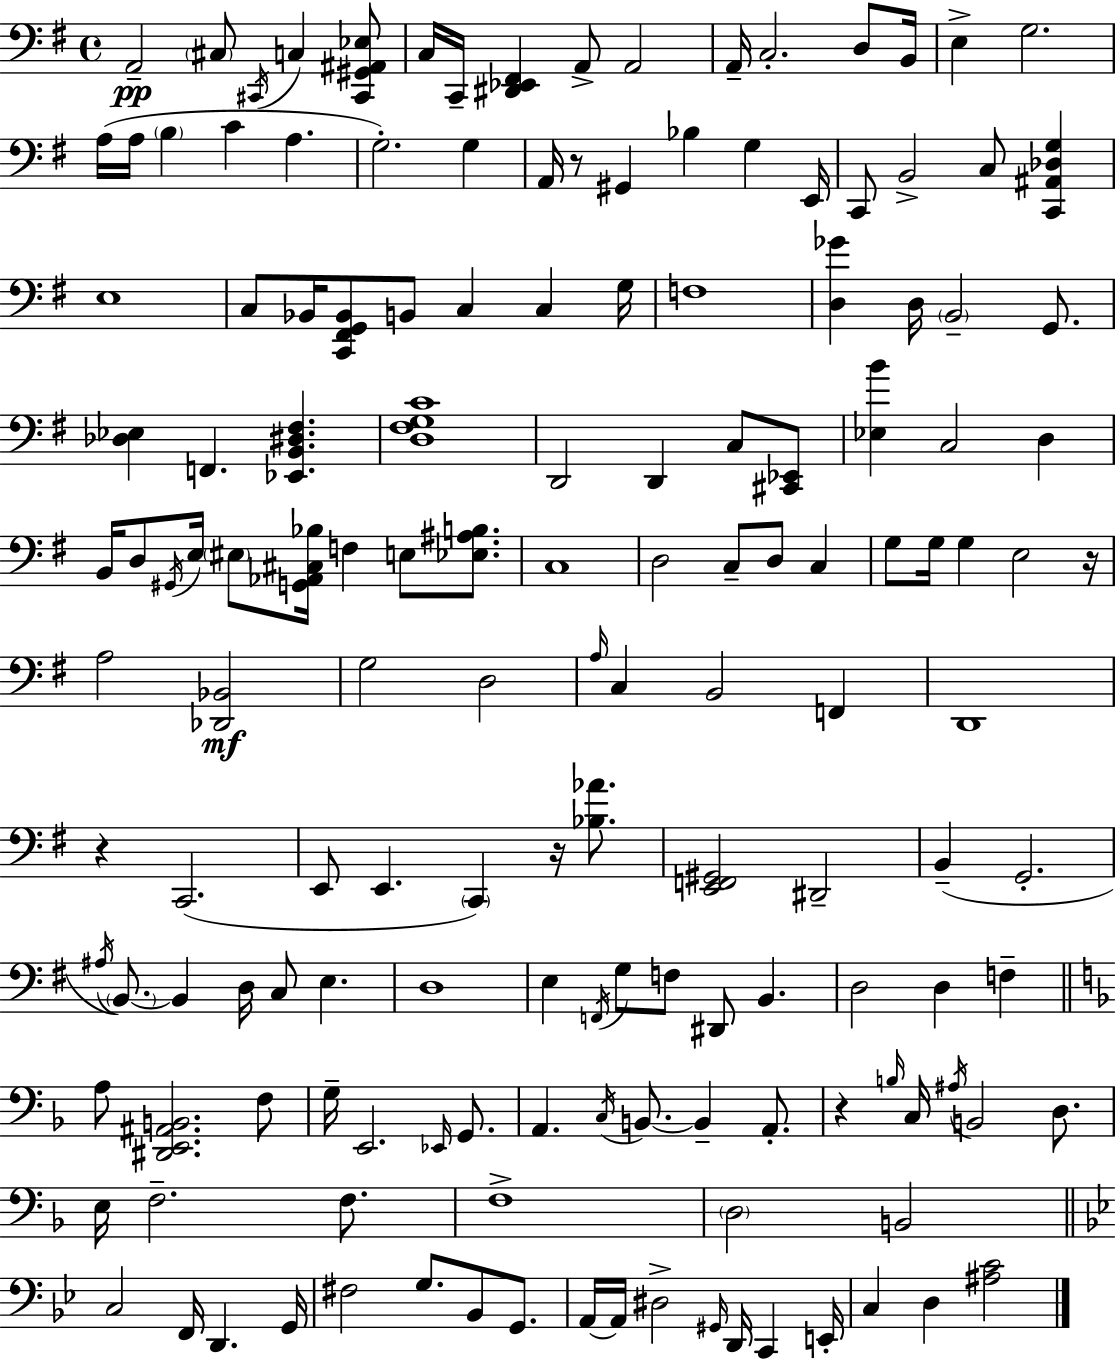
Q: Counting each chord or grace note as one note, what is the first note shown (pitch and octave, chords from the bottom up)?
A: A2